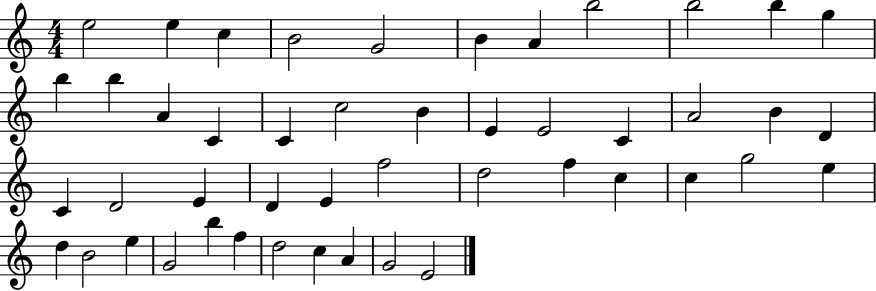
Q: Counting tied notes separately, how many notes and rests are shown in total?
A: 47